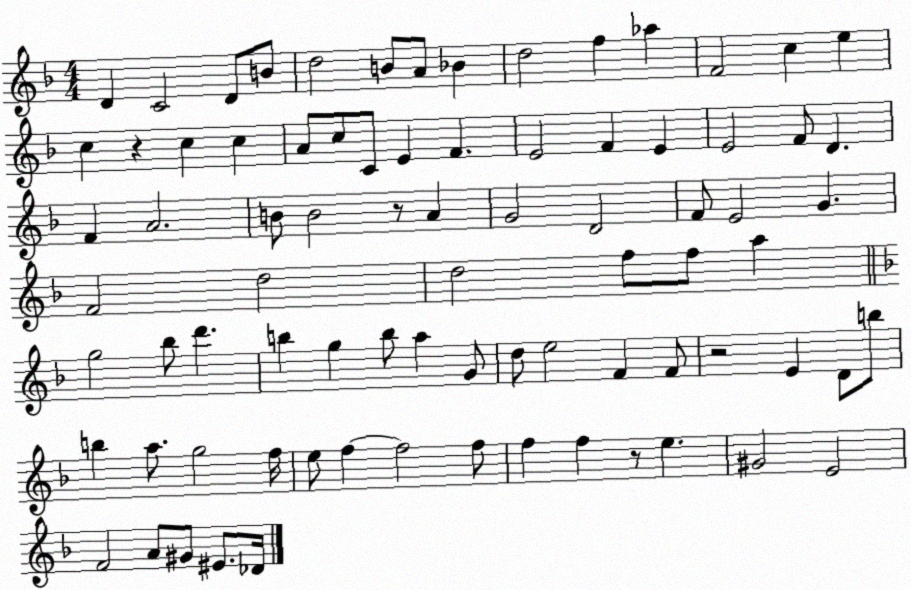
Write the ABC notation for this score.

X:1
T:
M:4/4
L:1/8
K:F
D2 C4 D =B | d4 =B A _B2 | d4 f2 _a2 | F4 c2 e2 |
c2 z2 c2 c2 | A c C E2 F3 | E4 F2 E2 | E4 F D3 |
F2 A6 | =B =B4 z A2 | G4 D4 | F E4 G3 |
F4 d4 | d4 f f a2 ||
K:F
g4 b d'3 | =b2 g2 =b a2 G | d e4 F2 F | z4 E2 D =b |
=b2 a3/2 g4 f/2 | e f2- f4 f | f2 f2 z e3 | ^G4 E4 |
F4 A ^G ^E3/2 _D/2 |]